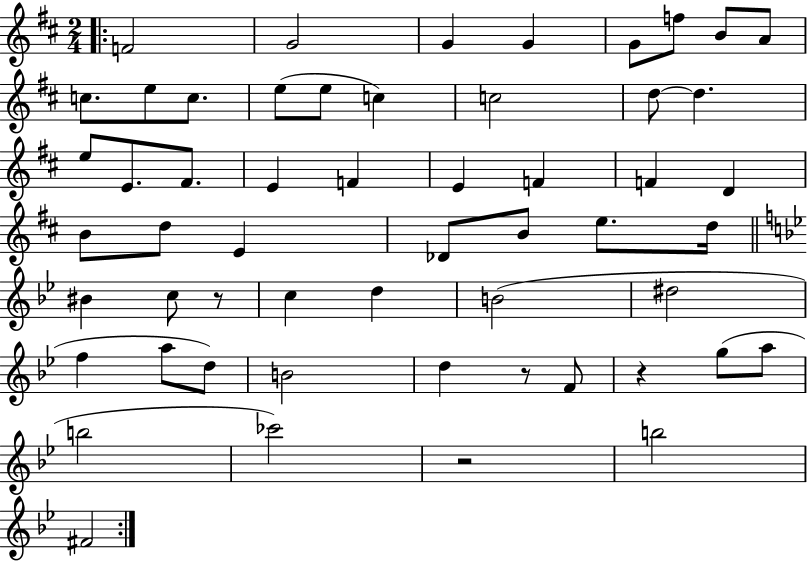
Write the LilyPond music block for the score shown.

{
  \clef treble
  \numericTimeSignature
  \time 2/4
  \key d \major
  \repeat volta 2 { \bar ".|:" f'2 | g'2 | g'4 g'4 | g'8 f''8 b'8 a'8 | \break c''8. e''8 c''8. | e''8( e''8 c''4) | c''2 | d''8~ d''4. | \break e''8 e'8. fis'8. | e'4 f'4 | e'4 f'4 | f'4 d'4 | \break b'8 d''8 e'4 | des'8 b'8 e''8. d''16 | \bar "||" \break \key bes \major bis'4 c''8 r8 | c''4 d''4 | b'2( | dis''2 | \break f''4 a''8 d''8) | b'2 | d''4 r8 f'8 | r4 g''8( a''8 | \break b''2 | ces'''2) | r2 | b''2 | \break fis'2 | }
}